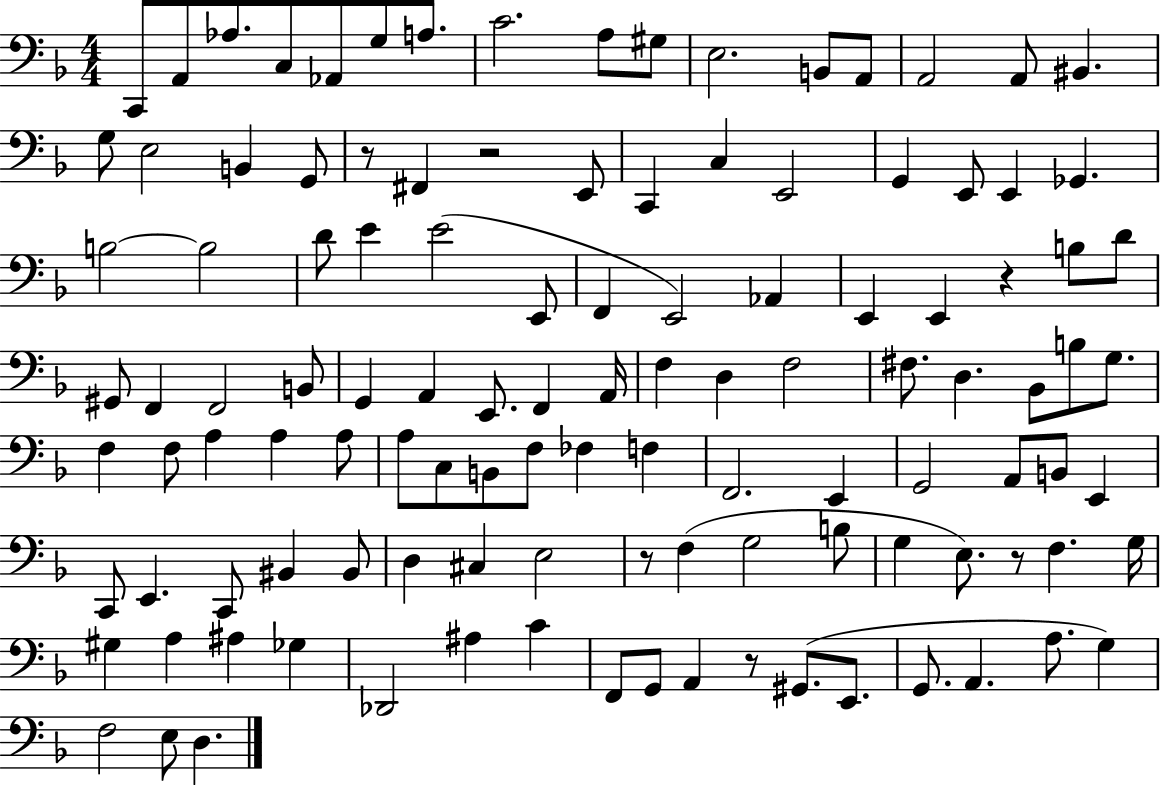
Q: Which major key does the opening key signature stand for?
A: F major